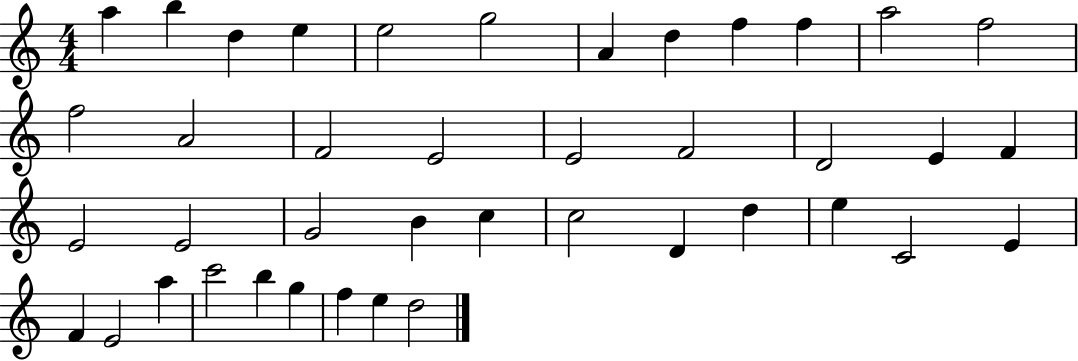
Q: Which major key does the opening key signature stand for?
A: C major